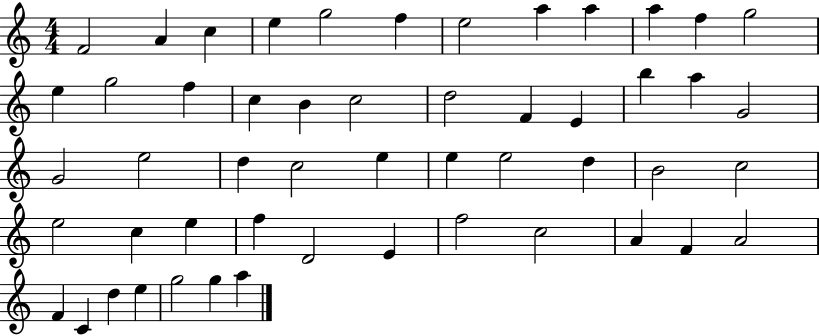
{
  \clef treble
  \numericTimeSignature
  \time 4/4
  \key c \major
  f'2 a'4 c''4 | e''4 g''2 f''4 | e''2 a''4 a''4 | a''4 f''4 g''2 | \break e''4 g''2 f''4 | c''4 b'4 c''2 | d''2 f'4 e'4 | b''4 a''4 g'2 | \break g'2 e''2 | d''4 c''2 e''4 | e''4 e''2 d''4 | b'2 c''2 | \break e''2 c''4 e''4 | f''4 d'2 e'4 | f''2 c''2 | a'4 f'4 a'2 | \break f'4 c'4 d''4 e''4 | g''2 g''4 a''4 | \bar "|."
}